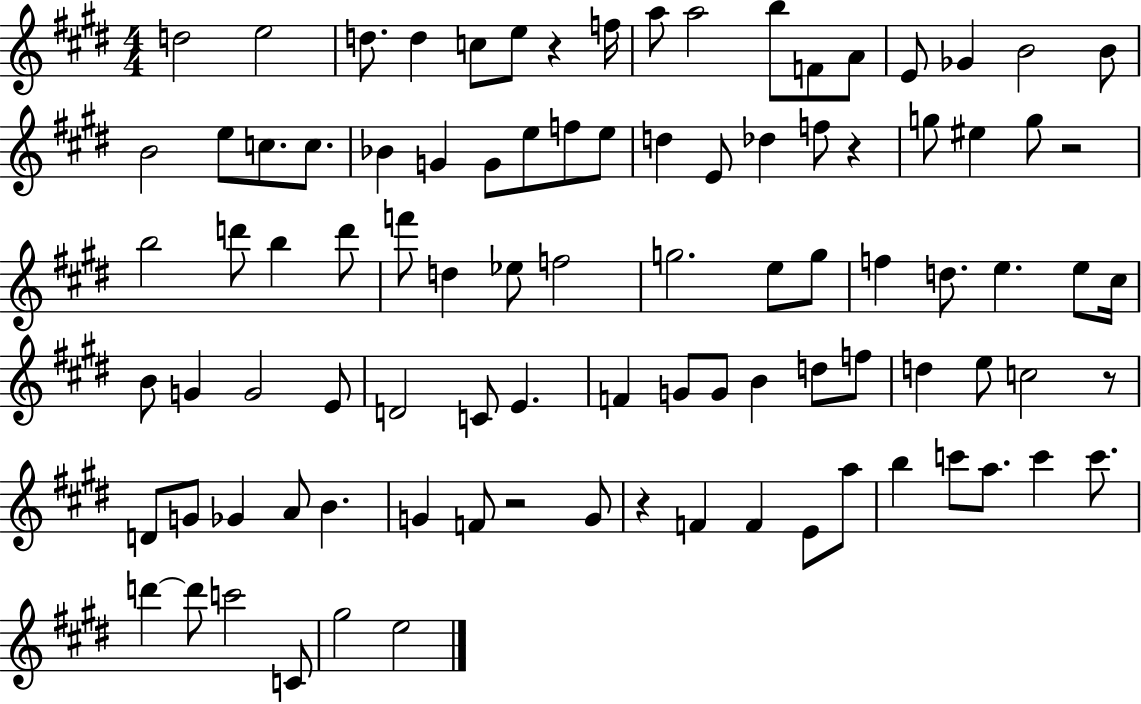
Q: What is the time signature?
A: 4/4